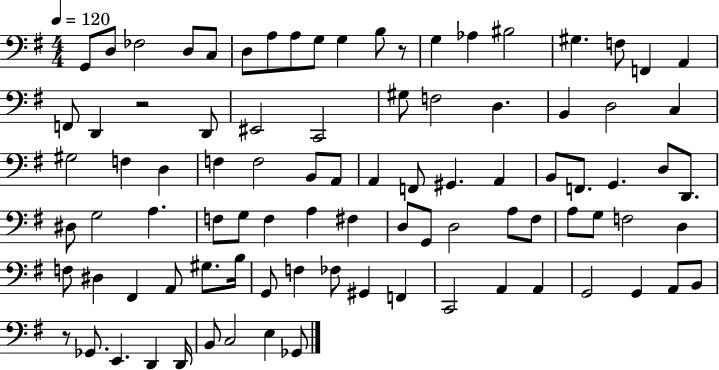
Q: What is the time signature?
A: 4/4